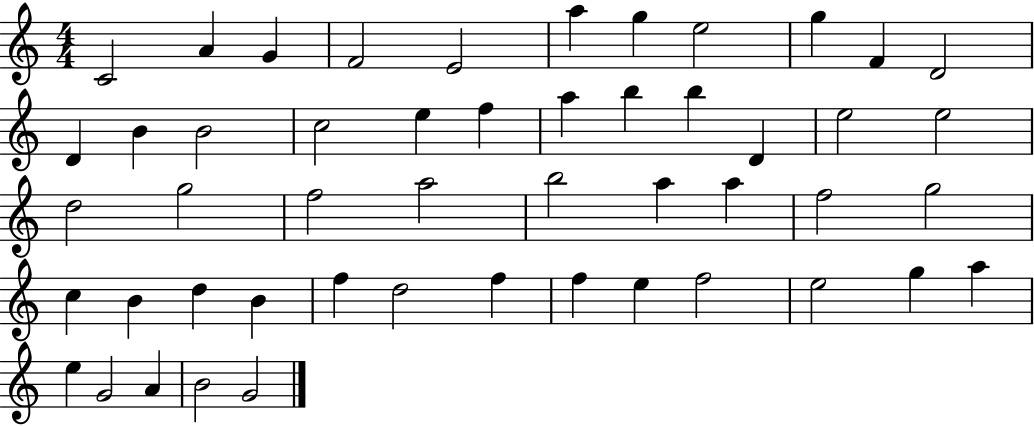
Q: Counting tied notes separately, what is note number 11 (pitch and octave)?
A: D4